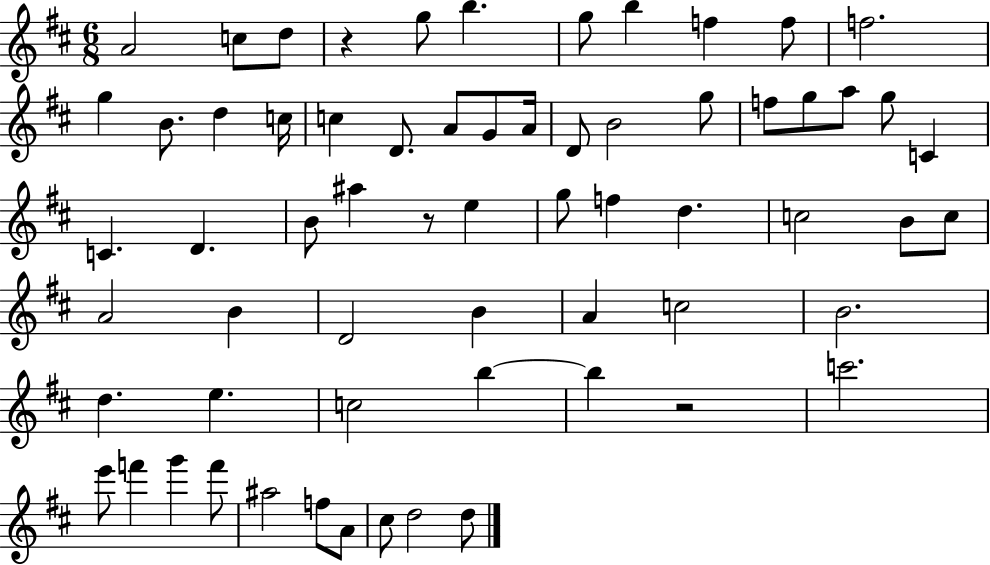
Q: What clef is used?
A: treble